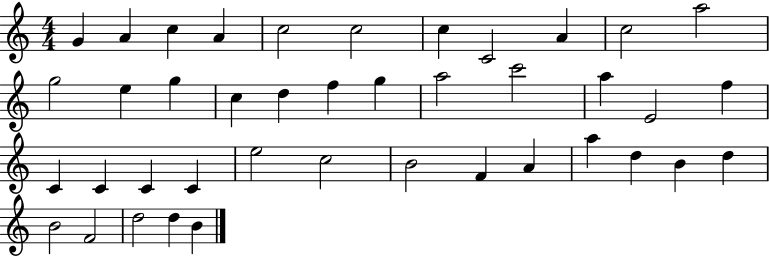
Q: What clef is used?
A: treble